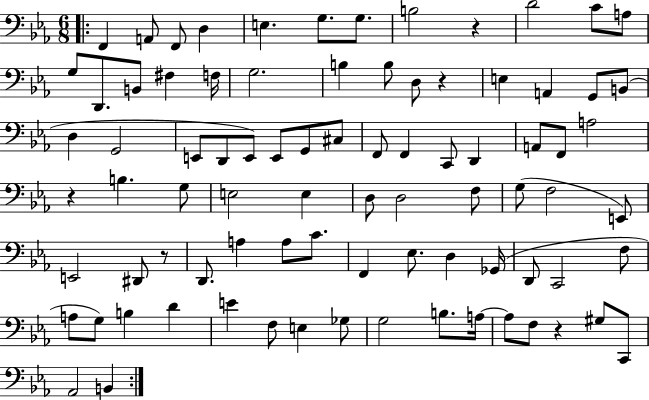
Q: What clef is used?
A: bass